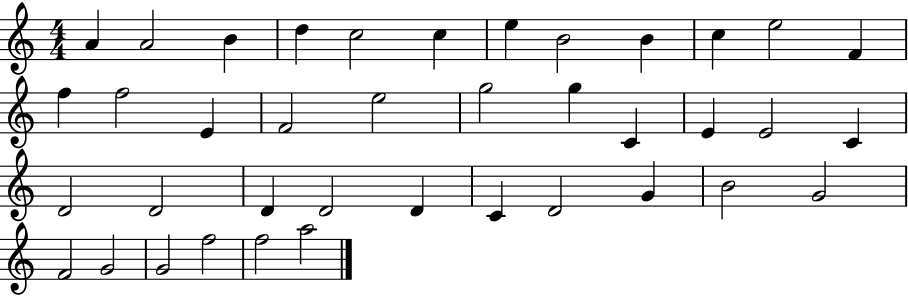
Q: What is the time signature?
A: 4/4